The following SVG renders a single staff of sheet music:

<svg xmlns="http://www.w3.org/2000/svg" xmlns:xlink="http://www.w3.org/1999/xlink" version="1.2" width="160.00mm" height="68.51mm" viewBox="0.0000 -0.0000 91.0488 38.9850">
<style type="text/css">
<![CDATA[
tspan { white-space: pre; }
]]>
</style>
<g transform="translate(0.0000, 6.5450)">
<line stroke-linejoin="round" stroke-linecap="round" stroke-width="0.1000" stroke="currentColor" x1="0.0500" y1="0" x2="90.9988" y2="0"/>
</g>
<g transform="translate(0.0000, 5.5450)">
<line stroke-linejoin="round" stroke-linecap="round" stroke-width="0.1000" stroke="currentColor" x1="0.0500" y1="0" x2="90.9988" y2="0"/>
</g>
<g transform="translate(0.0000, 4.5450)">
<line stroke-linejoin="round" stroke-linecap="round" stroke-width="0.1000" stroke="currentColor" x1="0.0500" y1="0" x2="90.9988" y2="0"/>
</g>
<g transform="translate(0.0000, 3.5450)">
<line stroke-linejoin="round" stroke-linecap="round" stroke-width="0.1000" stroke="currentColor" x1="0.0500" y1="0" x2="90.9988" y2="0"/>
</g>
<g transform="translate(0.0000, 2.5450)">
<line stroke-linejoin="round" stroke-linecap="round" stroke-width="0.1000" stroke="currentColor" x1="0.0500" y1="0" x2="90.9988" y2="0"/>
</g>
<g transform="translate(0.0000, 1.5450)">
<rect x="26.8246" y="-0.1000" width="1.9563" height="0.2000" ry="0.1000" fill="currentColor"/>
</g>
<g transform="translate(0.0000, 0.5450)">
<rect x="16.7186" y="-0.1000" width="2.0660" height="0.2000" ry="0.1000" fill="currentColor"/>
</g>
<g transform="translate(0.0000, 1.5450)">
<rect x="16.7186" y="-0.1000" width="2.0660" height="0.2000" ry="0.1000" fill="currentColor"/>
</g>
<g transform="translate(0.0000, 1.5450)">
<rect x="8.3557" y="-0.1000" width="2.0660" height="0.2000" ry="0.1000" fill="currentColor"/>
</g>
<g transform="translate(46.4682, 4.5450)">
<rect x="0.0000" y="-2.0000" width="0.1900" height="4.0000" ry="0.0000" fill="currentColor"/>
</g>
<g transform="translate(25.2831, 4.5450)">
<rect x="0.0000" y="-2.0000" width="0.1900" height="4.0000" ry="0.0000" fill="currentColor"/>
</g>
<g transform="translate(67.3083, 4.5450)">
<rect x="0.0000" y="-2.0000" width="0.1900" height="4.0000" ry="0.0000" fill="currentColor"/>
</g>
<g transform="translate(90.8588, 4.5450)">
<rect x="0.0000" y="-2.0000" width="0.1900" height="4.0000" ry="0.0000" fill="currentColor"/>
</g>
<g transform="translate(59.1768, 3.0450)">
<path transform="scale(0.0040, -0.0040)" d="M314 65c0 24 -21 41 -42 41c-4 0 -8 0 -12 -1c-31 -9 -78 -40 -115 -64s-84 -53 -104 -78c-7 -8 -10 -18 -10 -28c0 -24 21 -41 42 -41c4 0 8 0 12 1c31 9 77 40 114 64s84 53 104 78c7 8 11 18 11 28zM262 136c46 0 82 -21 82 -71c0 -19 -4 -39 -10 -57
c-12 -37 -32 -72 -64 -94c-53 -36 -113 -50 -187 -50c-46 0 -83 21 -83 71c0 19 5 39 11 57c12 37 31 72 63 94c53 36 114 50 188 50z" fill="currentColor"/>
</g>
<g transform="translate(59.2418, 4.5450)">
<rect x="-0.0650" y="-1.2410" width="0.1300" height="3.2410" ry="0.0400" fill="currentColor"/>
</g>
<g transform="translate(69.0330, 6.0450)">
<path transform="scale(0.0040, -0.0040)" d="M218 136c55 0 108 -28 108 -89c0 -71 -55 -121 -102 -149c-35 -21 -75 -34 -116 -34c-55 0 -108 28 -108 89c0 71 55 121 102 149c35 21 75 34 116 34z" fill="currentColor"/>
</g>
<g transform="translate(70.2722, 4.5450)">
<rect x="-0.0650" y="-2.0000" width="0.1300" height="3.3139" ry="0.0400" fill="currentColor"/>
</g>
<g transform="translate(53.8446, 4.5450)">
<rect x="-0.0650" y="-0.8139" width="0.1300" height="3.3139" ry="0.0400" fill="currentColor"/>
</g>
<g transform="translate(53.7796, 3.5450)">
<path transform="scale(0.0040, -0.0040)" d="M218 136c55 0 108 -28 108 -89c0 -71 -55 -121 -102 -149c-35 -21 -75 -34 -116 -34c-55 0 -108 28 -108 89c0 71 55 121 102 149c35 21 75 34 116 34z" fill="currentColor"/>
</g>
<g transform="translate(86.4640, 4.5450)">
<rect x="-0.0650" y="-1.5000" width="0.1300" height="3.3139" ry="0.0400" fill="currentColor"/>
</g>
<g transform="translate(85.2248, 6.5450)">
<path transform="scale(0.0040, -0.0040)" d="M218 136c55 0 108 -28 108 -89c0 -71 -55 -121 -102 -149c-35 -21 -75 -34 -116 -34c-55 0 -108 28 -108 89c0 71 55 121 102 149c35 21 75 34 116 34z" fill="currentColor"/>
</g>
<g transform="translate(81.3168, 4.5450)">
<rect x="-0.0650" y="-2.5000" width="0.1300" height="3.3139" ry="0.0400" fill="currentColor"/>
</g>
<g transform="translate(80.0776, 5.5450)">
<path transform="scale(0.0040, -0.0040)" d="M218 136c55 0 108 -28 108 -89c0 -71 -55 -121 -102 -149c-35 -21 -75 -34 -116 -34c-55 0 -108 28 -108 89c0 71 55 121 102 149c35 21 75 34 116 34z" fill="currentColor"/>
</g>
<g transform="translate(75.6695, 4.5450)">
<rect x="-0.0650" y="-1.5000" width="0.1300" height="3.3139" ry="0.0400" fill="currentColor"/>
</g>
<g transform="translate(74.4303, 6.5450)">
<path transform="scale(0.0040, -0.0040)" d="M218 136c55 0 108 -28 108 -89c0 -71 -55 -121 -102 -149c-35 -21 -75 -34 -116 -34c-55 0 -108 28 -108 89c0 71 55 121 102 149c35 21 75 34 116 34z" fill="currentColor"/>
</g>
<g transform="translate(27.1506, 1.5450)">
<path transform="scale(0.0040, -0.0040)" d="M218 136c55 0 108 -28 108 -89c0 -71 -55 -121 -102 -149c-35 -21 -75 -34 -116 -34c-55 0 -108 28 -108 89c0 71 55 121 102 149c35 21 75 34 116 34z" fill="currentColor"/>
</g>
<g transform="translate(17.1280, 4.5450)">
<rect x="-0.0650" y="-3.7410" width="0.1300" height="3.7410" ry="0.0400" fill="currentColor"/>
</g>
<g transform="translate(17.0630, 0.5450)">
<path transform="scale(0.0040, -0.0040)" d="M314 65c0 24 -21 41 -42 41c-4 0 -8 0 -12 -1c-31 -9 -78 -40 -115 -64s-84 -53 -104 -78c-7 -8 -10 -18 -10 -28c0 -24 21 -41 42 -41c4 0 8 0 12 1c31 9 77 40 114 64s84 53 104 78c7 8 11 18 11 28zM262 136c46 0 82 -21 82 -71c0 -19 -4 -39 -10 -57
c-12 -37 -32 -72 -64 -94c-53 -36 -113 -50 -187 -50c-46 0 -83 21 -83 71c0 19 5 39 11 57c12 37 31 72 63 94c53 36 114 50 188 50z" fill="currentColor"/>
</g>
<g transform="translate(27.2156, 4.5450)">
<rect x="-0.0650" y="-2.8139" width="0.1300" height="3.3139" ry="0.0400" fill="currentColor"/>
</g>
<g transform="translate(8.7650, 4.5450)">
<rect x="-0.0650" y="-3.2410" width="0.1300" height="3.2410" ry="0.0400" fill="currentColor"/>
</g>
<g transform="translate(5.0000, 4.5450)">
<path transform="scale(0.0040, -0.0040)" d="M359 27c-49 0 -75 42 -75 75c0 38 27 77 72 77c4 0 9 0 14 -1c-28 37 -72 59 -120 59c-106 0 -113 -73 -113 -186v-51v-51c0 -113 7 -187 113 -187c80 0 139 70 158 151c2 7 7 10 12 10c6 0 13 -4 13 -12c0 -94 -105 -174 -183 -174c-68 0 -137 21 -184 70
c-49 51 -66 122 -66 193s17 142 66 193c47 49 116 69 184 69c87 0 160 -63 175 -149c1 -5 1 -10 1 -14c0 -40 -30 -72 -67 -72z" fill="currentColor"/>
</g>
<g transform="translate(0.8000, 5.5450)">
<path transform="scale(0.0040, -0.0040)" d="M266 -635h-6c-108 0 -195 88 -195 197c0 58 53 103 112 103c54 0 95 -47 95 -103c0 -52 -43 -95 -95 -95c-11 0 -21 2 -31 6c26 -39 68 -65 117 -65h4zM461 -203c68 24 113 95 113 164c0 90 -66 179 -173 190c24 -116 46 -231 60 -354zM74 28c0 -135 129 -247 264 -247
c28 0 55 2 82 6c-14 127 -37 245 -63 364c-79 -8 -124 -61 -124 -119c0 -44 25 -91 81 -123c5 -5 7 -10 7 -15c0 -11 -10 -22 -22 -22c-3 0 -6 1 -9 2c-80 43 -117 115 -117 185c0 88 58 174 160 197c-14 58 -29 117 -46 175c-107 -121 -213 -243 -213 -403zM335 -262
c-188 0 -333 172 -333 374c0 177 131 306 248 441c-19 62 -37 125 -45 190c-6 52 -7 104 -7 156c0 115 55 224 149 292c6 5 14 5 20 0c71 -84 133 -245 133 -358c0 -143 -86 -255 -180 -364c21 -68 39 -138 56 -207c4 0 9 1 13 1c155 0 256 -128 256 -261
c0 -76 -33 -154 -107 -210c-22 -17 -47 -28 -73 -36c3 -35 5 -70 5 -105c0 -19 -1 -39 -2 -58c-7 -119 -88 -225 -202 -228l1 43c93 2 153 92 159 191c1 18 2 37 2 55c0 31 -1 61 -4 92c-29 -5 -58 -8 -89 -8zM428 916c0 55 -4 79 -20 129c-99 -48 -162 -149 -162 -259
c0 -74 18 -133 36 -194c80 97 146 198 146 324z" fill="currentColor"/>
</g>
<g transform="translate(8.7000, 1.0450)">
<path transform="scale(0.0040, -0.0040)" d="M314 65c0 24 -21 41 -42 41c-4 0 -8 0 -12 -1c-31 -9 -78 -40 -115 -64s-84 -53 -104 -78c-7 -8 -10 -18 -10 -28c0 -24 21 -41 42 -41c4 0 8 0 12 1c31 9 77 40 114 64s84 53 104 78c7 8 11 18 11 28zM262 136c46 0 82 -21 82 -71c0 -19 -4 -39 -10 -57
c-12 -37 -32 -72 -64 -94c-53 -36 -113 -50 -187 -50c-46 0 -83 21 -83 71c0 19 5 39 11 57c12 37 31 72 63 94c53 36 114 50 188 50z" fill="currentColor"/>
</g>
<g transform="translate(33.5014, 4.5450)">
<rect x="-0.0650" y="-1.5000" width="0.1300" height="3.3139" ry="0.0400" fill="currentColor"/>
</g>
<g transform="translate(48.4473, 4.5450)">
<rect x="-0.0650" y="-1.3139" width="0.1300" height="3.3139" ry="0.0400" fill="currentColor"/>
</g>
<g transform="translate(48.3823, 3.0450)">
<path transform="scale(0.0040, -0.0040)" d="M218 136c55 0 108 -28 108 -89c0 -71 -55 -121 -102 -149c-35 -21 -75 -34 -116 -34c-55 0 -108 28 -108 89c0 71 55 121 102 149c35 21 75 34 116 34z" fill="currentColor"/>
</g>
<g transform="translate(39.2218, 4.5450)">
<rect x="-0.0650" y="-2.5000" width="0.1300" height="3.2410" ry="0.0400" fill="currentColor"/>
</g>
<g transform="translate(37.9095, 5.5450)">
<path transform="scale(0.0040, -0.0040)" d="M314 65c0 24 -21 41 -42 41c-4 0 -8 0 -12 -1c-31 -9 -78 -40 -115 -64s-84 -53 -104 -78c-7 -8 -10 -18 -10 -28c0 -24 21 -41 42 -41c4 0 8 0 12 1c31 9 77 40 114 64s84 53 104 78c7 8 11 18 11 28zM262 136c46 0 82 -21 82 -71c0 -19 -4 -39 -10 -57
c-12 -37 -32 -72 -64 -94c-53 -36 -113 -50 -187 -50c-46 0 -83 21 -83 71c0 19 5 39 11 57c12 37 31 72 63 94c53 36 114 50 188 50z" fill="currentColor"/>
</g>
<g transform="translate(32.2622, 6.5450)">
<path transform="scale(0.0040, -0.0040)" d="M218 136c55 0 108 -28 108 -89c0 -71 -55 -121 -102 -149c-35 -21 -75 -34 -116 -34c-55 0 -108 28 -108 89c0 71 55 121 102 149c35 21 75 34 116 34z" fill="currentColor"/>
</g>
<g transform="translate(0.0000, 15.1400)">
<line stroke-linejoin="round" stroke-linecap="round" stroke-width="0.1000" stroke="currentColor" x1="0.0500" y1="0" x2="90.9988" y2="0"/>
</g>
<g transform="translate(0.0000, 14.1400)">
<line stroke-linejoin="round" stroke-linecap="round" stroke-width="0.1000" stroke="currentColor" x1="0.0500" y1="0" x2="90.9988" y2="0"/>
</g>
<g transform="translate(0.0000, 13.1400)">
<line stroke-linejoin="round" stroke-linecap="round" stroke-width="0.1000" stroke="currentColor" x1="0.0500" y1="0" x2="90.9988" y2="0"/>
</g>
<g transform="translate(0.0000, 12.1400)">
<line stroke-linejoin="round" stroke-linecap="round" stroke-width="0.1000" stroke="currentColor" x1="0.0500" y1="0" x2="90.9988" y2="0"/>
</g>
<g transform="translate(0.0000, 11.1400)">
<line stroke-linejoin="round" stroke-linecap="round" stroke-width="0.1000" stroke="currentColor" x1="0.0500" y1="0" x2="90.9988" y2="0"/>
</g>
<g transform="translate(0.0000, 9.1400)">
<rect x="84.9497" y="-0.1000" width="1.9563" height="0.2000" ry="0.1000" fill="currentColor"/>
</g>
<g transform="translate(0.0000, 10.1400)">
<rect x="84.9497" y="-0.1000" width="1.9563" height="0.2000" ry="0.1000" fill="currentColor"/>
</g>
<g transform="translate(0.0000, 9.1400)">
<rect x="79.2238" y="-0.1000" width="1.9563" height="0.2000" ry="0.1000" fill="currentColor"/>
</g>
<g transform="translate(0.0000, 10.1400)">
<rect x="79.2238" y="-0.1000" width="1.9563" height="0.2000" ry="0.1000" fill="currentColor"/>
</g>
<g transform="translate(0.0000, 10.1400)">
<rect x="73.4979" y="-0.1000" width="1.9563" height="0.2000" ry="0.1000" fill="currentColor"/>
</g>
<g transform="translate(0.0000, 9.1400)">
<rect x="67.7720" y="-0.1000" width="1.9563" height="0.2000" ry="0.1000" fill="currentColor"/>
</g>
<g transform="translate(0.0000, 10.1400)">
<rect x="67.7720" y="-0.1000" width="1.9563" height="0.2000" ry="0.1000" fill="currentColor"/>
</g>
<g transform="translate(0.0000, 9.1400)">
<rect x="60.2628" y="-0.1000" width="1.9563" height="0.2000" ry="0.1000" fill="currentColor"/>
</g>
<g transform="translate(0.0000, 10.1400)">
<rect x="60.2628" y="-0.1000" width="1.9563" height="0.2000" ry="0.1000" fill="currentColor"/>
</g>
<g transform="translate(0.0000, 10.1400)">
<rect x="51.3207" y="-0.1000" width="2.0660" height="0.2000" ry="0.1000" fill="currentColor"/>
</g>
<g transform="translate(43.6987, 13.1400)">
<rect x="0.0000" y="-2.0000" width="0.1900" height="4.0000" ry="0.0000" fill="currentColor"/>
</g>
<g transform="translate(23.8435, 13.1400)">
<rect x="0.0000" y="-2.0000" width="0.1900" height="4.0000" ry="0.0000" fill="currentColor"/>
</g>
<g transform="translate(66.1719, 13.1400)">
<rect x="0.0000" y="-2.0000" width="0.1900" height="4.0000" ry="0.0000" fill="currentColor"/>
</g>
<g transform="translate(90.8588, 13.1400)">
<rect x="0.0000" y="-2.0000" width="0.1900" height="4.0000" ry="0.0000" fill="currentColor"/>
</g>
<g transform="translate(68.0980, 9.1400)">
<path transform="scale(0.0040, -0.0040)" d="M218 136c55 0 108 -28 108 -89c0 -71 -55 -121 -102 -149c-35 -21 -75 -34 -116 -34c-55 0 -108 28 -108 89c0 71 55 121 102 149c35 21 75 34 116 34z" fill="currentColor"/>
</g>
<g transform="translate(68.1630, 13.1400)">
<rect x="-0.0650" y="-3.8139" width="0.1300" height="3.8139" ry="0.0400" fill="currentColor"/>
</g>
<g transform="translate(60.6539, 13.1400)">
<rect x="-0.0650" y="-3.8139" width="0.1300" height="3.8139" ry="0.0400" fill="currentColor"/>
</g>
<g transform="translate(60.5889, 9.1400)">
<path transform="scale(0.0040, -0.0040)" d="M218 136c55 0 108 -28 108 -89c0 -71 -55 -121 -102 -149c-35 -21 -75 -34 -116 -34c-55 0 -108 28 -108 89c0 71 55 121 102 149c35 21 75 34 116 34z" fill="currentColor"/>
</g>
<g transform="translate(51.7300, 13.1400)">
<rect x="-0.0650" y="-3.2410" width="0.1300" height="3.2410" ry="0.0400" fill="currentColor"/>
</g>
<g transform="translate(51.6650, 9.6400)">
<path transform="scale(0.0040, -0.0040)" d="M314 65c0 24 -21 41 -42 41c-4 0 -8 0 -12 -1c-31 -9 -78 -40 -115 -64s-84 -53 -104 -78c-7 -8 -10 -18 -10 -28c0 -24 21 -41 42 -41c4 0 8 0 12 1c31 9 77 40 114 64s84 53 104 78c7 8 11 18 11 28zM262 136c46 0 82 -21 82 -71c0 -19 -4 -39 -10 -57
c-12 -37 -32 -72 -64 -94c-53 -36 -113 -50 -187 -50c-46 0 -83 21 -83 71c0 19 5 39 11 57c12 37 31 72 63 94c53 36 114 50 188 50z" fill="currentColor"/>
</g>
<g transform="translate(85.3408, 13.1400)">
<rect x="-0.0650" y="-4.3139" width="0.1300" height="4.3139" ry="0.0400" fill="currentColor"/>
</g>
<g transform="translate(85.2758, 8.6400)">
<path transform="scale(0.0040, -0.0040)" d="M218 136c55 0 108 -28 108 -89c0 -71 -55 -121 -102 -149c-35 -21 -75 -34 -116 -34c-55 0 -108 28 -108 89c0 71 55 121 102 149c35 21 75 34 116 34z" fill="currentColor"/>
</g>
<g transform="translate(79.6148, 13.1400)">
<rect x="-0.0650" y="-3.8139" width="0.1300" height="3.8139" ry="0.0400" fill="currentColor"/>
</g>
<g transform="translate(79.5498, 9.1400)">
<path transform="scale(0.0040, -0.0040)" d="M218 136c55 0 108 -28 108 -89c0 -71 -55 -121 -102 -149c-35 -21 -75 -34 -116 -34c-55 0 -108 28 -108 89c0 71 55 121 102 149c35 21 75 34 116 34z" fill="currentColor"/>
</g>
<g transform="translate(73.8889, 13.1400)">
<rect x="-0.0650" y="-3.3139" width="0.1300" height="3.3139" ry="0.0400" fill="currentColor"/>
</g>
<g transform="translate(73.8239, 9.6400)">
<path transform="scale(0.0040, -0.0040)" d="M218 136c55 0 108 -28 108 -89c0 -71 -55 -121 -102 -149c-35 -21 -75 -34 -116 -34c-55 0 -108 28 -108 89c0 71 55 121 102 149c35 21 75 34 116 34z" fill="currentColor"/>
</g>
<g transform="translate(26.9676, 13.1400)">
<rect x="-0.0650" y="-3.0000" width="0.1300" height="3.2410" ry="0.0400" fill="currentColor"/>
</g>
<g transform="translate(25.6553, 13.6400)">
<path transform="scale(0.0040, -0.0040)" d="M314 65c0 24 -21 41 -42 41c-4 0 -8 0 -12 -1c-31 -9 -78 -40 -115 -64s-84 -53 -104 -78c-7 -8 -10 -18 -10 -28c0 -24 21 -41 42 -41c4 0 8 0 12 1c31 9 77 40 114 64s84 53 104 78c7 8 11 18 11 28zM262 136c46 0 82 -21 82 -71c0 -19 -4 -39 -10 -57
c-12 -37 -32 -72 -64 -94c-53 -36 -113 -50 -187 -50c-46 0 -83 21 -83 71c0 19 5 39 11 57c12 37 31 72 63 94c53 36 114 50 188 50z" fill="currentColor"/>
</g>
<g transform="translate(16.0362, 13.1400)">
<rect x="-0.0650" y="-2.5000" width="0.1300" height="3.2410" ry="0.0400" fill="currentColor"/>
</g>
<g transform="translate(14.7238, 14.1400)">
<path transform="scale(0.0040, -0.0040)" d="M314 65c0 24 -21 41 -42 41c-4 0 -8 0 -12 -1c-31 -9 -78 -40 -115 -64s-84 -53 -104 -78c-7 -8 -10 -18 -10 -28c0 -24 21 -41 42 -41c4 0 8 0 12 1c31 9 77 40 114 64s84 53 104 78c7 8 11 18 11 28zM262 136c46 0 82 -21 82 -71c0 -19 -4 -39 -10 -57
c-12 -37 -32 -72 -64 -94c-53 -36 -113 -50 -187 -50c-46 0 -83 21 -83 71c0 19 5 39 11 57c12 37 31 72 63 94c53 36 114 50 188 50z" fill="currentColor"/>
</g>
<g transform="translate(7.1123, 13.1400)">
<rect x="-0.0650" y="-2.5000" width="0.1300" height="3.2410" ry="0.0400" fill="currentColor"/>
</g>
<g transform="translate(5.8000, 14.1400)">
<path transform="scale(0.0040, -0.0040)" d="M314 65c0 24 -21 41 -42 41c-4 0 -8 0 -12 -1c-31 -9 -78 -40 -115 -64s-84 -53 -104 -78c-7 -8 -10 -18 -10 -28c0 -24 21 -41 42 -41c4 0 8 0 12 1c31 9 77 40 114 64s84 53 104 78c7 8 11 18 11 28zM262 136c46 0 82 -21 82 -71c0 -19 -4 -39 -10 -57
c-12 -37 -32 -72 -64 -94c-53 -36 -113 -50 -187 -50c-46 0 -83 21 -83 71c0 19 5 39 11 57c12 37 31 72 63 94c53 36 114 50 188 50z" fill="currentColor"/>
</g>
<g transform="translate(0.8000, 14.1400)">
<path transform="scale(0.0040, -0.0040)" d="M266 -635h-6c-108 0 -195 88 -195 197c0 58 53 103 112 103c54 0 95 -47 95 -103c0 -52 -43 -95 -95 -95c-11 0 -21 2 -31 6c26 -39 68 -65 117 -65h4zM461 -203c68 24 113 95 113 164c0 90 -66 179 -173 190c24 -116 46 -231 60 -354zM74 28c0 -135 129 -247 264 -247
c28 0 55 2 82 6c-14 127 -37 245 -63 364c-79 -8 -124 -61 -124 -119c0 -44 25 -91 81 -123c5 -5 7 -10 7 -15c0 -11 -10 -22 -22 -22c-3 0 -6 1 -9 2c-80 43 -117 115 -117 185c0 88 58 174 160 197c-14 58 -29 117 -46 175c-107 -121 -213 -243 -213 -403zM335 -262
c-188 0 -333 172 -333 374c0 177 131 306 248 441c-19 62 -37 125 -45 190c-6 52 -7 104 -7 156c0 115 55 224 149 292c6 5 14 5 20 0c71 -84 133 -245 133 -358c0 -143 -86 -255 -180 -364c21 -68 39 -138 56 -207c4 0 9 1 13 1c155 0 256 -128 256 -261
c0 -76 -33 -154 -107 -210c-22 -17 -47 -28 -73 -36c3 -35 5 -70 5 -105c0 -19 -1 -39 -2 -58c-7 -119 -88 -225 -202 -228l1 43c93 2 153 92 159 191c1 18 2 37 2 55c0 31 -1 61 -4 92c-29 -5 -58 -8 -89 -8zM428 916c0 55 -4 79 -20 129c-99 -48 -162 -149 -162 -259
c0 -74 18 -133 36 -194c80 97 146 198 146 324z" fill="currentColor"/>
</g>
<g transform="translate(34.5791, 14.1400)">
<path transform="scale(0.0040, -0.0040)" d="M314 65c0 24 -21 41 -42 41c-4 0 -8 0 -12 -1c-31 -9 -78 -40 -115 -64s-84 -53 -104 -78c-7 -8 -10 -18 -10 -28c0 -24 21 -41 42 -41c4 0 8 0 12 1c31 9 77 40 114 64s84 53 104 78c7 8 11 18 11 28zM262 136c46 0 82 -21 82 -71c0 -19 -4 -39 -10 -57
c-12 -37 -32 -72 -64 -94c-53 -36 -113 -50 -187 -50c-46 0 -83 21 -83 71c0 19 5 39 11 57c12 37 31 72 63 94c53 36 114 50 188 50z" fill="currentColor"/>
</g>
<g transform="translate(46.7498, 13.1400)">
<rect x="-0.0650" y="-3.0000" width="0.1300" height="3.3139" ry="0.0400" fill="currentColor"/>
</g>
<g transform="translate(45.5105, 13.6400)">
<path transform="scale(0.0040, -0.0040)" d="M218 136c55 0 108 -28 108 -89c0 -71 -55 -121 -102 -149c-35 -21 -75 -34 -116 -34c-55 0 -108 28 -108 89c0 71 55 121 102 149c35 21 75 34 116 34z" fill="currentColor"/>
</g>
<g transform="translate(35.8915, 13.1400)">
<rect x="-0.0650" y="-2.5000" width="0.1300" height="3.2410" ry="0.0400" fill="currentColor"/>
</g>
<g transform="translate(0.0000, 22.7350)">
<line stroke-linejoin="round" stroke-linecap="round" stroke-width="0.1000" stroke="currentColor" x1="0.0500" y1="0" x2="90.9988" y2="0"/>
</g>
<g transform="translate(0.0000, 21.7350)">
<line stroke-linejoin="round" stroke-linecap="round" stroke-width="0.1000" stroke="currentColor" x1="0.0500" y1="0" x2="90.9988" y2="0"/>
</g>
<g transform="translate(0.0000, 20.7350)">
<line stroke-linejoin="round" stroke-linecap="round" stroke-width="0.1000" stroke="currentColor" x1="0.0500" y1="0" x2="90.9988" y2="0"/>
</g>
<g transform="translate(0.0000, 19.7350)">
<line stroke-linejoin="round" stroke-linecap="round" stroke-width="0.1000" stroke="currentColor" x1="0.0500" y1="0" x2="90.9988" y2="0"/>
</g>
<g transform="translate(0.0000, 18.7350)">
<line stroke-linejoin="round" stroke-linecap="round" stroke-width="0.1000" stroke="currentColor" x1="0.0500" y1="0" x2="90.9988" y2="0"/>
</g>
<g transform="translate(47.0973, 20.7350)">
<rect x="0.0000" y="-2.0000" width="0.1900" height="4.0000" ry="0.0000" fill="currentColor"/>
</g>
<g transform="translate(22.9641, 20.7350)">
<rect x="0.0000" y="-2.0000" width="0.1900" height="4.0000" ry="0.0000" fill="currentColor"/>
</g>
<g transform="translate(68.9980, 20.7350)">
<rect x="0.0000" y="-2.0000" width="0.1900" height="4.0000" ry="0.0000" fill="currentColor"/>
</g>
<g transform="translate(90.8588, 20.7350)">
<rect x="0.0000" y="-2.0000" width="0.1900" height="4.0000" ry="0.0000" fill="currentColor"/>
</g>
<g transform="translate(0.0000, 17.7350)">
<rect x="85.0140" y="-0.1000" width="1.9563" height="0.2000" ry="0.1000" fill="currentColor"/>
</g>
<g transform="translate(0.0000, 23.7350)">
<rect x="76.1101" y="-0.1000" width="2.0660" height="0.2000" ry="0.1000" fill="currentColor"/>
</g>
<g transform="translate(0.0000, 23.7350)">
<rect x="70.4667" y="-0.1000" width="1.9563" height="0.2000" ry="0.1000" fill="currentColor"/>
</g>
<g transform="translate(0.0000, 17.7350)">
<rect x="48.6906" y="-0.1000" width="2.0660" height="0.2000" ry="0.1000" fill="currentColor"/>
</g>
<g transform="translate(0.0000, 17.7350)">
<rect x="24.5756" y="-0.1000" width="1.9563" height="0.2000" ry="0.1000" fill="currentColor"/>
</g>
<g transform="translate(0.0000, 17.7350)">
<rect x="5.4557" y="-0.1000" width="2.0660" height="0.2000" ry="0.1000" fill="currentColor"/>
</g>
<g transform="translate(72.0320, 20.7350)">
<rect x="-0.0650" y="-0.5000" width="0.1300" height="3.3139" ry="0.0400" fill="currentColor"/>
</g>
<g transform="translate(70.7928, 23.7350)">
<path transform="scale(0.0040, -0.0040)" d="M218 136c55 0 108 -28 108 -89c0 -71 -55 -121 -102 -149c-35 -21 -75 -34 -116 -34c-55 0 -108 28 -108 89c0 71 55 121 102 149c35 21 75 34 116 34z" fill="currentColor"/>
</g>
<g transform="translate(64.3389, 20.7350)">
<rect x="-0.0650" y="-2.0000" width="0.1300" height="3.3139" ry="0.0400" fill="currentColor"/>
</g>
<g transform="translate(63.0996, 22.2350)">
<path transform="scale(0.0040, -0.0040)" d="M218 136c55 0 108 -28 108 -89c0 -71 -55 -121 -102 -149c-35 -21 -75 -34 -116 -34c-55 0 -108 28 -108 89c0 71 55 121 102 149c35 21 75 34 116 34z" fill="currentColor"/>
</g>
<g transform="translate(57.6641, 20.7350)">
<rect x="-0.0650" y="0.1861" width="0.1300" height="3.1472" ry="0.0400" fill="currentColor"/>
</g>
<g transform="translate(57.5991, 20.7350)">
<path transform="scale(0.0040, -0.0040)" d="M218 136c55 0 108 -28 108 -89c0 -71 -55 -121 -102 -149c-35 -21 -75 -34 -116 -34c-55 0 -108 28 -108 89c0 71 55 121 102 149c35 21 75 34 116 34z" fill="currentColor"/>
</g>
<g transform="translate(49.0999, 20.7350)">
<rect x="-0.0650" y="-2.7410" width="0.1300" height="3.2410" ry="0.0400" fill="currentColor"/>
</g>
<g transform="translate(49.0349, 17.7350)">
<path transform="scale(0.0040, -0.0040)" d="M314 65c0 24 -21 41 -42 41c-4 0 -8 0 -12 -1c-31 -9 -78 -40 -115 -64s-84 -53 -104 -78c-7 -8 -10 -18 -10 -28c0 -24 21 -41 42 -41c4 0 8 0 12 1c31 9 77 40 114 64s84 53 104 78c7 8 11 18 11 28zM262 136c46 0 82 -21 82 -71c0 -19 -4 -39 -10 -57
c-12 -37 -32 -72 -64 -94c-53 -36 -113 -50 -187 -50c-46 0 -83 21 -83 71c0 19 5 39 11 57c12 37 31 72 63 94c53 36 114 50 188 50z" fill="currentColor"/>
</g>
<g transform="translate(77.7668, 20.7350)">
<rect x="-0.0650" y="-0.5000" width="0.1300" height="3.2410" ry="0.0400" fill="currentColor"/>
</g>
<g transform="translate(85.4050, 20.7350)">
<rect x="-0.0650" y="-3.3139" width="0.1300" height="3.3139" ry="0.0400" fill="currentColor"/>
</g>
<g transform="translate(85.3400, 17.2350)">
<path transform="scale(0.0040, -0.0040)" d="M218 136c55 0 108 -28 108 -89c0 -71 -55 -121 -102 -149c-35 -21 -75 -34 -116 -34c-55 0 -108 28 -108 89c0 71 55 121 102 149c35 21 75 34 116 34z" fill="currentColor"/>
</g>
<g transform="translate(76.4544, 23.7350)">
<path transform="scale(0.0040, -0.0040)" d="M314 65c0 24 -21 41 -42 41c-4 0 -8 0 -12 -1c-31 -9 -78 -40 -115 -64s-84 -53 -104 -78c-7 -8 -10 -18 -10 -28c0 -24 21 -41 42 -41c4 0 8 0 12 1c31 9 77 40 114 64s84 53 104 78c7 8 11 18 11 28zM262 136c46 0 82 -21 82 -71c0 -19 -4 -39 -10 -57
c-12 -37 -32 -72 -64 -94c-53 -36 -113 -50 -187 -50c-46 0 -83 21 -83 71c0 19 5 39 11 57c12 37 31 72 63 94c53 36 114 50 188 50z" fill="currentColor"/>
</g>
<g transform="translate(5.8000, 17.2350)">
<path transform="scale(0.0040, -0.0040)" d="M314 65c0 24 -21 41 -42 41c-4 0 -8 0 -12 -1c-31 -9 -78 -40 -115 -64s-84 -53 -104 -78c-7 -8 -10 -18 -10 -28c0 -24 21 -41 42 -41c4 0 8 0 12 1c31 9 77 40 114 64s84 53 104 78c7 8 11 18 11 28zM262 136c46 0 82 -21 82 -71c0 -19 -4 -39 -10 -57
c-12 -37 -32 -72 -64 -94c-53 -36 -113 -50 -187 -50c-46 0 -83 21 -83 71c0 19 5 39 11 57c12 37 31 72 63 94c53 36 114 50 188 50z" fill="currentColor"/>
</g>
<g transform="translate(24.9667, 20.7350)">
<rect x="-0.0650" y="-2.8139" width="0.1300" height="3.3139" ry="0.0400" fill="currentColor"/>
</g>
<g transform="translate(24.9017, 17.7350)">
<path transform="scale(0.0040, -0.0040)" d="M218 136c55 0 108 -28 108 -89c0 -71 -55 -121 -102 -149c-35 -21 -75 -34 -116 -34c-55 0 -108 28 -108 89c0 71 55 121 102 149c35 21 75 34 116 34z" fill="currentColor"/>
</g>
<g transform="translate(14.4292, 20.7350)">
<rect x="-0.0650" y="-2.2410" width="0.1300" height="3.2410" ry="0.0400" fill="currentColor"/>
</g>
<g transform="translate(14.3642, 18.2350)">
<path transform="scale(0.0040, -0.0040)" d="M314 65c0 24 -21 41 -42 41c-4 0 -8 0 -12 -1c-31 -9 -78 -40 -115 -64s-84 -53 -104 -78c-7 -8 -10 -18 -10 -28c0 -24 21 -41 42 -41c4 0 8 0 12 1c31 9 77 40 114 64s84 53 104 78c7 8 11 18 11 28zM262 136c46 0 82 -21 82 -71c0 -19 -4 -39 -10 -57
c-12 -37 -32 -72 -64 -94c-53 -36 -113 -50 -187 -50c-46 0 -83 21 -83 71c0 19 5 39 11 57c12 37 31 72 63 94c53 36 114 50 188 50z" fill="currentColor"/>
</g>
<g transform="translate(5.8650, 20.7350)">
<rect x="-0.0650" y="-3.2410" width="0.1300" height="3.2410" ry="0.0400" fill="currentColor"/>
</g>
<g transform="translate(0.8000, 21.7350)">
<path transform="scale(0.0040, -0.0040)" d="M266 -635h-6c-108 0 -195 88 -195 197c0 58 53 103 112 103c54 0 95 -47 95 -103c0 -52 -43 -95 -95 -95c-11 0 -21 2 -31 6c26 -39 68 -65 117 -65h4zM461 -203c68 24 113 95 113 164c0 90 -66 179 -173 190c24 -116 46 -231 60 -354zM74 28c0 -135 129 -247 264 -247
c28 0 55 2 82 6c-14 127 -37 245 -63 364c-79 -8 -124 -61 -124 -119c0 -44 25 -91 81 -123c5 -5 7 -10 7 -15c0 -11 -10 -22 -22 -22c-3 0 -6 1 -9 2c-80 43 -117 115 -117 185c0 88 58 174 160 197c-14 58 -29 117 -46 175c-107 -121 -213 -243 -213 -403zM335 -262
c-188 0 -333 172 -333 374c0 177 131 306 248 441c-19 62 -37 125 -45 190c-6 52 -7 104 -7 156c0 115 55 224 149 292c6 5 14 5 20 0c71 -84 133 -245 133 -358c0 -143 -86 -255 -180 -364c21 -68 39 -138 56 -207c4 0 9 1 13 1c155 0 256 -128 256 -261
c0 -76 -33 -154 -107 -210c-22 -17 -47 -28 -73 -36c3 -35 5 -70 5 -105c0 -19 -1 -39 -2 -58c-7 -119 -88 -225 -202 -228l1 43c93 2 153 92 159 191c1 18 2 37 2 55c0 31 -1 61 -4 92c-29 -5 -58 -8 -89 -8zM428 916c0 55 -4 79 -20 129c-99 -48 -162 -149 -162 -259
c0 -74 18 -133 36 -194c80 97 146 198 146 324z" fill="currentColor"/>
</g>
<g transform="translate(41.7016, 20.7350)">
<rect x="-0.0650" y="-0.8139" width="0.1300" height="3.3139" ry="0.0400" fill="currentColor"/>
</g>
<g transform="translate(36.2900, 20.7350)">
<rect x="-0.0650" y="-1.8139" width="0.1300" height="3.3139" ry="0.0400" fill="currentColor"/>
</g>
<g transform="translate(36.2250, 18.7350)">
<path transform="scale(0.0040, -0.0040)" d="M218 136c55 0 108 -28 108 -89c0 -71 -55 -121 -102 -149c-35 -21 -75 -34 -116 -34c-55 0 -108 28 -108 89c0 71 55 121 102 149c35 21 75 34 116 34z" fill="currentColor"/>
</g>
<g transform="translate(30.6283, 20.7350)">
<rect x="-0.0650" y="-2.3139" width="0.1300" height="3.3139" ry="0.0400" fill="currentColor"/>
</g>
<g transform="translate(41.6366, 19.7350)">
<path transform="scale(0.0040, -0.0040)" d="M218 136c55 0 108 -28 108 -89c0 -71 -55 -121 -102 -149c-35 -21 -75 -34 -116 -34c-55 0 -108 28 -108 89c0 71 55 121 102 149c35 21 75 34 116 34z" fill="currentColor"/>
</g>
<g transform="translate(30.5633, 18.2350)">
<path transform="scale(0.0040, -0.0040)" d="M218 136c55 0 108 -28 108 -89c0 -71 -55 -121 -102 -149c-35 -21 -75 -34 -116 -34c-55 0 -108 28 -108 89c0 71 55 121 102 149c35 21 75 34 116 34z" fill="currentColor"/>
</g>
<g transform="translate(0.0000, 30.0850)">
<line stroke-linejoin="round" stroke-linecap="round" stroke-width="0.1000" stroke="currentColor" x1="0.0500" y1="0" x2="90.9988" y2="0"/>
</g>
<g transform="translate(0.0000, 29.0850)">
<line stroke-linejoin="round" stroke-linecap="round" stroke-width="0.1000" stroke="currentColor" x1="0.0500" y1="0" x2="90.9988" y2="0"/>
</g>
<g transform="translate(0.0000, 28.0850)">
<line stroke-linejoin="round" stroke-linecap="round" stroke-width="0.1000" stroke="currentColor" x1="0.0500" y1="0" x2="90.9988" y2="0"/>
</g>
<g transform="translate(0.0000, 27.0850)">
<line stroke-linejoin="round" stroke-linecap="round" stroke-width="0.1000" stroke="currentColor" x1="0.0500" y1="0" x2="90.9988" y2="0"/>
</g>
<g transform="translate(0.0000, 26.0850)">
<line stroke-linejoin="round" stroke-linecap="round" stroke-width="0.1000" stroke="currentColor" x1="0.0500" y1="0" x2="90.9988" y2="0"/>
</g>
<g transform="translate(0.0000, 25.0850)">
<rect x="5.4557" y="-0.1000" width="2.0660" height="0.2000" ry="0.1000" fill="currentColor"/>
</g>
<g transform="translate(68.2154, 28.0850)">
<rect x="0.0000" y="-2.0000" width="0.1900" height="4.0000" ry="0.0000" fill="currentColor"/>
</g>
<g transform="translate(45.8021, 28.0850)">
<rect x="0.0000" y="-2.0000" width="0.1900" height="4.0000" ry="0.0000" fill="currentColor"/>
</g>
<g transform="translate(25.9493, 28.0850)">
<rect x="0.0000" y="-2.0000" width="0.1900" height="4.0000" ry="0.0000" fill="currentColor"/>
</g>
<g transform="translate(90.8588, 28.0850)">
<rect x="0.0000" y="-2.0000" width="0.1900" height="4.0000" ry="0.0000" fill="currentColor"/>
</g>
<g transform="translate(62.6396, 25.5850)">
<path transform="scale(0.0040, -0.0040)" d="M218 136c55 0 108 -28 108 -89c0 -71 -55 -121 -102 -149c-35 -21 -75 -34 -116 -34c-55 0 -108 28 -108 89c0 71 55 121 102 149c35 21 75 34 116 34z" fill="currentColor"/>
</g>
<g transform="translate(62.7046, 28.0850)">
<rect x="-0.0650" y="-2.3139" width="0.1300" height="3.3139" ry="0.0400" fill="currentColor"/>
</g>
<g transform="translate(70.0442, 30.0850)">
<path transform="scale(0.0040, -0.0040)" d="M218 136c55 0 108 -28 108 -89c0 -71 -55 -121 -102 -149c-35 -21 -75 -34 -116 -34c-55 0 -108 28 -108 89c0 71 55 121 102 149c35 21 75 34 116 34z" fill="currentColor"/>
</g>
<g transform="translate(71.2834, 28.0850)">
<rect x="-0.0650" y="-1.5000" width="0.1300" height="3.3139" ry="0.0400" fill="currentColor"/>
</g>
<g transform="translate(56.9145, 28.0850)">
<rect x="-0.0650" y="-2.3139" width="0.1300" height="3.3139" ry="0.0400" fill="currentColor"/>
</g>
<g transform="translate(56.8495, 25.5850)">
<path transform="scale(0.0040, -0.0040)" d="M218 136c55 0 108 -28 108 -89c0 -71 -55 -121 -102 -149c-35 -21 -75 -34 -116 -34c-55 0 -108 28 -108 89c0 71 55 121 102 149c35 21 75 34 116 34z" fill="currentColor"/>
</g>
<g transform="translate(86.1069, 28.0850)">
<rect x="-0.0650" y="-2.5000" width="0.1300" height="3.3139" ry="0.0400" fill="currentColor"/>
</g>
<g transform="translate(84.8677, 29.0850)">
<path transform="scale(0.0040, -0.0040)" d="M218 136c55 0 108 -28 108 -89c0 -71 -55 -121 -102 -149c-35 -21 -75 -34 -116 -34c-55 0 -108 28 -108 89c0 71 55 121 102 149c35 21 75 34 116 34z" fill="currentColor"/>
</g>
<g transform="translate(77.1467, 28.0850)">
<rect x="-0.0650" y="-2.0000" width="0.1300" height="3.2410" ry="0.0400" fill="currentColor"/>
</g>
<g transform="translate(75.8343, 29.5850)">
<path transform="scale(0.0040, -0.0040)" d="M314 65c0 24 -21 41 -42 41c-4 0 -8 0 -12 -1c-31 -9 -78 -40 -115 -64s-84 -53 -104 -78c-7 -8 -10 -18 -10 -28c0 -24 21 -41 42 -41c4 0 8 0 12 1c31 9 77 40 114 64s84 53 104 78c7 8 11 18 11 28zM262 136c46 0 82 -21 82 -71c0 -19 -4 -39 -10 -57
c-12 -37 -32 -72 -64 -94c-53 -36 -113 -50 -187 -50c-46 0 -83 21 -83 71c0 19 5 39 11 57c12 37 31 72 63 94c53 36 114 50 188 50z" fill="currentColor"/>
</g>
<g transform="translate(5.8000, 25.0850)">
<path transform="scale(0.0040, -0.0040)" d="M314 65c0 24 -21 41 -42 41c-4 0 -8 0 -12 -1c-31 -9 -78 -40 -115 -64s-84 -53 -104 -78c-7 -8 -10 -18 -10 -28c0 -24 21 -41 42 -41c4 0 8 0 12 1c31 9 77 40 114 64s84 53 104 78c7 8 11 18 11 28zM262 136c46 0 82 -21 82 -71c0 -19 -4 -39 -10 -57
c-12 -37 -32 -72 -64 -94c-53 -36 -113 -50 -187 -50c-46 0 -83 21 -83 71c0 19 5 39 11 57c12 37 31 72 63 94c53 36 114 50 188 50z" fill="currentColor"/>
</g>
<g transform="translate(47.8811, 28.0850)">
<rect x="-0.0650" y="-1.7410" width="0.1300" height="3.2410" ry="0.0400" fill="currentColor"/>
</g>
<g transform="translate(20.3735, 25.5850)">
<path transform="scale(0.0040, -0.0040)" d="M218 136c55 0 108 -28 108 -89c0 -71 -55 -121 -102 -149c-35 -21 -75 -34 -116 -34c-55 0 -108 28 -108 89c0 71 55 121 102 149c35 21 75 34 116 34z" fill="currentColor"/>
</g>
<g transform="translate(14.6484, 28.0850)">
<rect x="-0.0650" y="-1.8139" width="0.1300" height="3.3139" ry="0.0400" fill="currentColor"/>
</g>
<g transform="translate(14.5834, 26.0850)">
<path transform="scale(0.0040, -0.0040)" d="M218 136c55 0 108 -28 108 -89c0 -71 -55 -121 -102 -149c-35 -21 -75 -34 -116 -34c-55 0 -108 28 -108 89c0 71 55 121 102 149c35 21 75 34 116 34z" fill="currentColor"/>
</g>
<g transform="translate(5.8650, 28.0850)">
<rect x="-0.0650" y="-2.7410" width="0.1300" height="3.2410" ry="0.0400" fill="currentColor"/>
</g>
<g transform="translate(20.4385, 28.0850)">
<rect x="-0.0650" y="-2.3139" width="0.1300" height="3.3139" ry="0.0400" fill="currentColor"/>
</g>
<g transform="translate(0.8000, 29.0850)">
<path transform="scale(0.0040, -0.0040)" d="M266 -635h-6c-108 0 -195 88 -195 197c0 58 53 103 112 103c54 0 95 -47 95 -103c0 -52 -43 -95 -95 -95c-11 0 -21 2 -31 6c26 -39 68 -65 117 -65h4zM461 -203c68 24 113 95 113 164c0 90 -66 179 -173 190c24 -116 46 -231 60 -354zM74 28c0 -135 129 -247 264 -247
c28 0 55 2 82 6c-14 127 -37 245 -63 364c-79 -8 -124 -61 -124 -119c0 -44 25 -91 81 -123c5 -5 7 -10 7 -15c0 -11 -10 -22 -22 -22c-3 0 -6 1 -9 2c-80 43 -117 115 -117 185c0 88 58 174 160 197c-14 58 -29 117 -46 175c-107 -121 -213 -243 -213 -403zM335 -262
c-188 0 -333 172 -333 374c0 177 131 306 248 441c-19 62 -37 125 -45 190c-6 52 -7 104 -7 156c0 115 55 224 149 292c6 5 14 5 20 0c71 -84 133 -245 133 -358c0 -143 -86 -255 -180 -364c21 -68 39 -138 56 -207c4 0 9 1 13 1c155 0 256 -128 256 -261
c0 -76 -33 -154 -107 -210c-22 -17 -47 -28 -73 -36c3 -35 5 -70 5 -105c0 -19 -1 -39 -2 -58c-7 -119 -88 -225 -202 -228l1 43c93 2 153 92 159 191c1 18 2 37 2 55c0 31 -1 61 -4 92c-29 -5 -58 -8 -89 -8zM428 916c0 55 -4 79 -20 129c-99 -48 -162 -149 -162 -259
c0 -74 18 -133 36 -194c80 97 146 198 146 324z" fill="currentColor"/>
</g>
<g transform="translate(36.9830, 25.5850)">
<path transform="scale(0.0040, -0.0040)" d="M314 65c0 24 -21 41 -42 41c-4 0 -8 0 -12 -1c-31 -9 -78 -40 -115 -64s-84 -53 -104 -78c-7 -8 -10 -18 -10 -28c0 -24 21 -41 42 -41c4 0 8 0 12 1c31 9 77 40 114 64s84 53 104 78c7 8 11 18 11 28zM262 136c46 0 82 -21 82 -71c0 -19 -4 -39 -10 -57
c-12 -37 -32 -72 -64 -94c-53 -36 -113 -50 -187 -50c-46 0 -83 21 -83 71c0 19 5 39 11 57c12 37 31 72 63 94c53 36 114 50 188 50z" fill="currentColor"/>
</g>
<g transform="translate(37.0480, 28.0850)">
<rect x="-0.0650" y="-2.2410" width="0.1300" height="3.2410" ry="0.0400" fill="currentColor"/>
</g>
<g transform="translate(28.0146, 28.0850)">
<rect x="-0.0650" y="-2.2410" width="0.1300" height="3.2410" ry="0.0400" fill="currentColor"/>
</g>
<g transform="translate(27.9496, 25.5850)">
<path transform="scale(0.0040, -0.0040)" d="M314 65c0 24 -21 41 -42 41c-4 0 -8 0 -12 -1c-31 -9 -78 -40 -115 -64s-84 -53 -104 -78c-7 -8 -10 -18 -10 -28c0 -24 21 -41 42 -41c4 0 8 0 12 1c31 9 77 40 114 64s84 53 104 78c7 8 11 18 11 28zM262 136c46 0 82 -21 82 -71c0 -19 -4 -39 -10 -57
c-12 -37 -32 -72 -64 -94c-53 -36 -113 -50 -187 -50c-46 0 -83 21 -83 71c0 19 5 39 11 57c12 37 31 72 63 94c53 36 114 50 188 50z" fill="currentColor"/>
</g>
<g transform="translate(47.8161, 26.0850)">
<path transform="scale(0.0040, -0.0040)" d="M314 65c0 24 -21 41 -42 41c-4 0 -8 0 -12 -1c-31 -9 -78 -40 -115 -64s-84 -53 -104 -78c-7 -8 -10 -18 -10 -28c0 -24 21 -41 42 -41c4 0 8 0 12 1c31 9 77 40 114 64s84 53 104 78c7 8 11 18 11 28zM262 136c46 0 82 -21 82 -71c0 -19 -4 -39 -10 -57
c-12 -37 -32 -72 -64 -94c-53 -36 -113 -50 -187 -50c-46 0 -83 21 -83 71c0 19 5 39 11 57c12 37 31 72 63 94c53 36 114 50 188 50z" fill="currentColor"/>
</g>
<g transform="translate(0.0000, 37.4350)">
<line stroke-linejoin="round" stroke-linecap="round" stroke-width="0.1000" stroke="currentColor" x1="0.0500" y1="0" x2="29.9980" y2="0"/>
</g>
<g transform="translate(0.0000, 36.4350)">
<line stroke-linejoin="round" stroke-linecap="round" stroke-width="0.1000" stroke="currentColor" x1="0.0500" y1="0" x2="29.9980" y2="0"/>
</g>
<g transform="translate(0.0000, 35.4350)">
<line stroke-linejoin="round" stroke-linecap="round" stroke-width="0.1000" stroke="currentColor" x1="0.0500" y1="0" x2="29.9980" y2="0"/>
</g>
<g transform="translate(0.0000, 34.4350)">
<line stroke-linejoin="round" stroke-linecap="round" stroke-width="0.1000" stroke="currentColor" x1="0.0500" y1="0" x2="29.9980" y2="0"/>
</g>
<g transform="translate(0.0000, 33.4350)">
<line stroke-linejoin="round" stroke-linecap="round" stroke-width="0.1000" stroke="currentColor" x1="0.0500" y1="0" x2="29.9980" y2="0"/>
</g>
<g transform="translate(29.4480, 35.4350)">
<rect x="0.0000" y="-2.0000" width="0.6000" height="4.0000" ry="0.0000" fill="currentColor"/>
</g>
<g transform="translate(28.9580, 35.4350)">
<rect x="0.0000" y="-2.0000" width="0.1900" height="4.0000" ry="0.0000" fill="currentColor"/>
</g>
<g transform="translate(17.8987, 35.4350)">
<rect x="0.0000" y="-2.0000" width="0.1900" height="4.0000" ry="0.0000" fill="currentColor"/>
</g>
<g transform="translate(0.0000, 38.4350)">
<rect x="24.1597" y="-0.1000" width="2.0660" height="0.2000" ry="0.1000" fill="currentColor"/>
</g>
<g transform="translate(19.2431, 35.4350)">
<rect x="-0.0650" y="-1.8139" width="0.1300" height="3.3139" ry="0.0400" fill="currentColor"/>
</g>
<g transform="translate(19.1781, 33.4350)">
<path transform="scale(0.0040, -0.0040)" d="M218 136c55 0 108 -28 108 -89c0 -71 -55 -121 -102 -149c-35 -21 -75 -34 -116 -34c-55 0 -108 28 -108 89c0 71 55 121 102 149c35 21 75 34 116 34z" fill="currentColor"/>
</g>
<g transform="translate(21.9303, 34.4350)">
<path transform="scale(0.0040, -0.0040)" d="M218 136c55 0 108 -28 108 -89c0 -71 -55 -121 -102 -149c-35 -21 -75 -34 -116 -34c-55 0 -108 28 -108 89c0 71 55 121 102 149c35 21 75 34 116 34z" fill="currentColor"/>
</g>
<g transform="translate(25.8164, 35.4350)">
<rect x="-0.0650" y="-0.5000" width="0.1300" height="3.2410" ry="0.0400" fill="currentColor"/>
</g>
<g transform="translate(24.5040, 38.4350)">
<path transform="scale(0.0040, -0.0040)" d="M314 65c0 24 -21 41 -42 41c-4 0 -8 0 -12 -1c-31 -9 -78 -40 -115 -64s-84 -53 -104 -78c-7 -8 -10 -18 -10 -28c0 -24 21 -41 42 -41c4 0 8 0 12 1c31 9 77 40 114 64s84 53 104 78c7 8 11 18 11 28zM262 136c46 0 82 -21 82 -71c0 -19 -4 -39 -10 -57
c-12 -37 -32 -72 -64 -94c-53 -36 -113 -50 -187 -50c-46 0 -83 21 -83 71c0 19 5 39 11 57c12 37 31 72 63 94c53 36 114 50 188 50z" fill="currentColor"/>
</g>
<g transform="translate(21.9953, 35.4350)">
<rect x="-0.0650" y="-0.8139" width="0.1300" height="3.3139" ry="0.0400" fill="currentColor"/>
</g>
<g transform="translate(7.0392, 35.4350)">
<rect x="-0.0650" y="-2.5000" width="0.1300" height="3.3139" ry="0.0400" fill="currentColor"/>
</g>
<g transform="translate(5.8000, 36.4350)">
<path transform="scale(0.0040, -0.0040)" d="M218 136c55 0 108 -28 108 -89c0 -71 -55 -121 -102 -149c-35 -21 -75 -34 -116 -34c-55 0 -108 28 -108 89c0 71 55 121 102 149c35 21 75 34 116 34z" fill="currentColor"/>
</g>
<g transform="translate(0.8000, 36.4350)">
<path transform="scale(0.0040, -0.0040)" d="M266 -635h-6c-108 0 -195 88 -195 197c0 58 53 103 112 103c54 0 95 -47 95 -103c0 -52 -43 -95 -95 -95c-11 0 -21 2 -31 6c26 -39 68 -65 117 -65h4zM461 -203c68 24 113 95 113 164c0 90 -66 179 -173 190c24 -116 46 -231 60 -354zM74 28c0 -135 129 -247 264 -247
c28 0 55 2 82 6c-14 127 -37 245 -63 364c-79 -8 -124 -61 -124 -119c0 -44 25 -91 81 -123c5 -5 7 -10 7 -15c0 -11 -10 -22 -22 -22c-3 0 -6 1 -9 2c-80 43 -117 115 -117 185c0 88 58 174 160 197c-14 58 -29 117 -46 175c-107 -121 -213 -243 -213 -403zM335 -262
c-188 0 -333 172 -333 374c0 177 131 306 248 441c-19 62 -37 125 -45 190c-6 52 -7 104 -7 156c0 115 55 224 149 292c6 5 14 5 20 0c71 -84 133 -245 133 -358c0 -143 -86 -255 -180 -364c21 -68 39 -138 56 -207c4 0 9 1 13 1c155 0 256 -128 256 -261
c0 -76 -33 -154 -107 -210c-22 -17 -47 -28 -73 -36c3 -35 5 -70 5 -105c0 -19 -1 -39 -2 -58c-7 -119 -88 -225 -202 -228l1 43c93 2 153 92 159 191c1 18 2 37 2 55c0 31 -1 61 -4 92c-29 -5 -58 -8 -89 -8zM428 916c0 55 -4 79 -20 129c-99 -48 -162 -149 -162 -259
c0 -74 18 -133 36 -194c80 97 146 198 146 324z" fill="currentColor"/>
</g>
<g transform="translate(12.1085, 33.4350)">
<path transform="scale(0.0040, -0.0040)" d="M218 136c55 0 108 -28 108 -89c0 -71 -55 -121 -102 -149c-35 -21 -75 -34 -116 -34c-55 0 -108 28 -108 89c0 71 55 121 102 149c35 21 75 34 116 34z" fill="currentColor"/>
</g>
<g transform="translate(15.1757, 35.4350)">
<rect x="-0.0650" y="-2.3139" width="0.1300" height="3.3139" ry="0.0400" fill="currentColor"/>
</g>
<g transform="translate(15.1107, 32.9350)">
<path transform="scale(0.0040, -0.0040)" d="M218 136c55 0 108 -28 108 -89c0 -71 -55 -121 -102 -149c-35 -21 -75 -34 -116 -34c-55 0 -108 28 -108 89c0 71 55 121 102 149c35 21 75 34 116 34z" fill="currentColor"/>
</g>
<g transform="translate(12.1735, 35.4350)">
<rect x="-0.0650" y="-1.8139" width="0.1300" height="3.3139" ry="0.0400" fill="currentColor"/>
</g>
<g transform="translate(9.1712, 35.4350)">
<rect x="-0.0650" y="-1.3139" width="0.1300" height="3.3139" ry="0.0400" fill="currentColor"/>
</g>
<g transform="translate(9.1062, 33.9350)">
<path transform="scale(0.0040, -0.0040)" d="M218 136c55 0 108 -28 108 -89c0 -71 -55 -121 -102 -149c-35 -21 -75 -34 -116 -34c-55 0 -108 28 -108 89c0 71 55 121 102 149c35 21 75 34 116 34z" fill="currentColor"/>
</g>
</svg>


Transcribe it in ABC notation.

X:1
T:
M:C
L:1/8
K:C
b4 c'4 | a2 E2 G4 | e2 d2 e4 | F2 E2 G2 E2 |
G4 G4 | A4 G4 | A2 b4 c'2 | c'2 b2 c'2 d'2 |
b4 g4 | a2 g2 f2 d2 | a4 B2 F2 | C2 C4 b2 |
a4 f2 g2 | g4 g4 | f4 g2 g2 | E2 F4 G2 |
G2 e2 f2 g2 | f2 d2 C4 |]